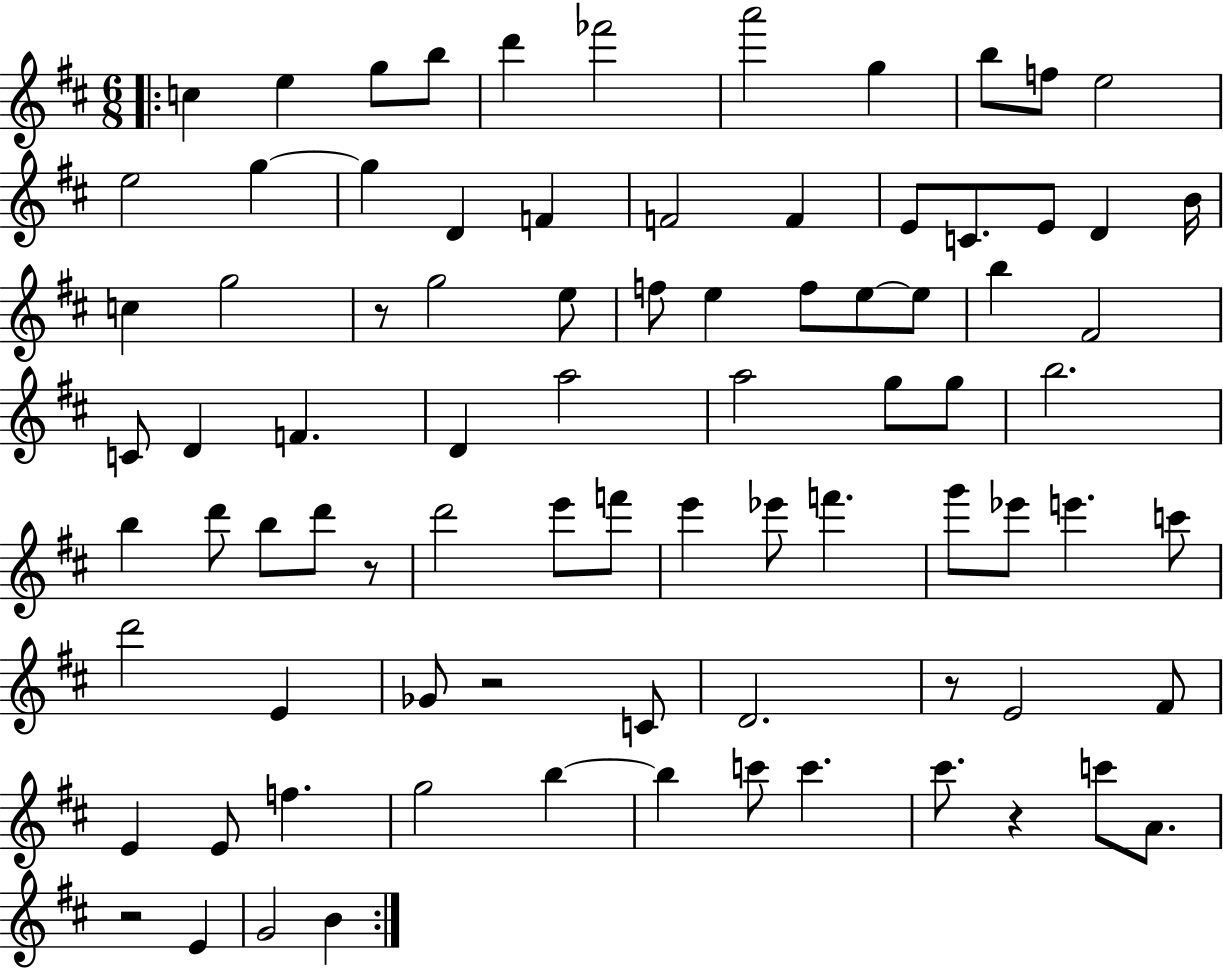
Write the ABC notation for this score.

X:1
T:
M:6/8
L:1/8
K:D
|: =c2 e2 g b | d'2 _f'4 | a'4 g2 | b =f e4 |
e4 g2- | g2 D2 =F2 | =F4 =F2 | E =C3/2 E D2 B/2 |
=c2 g4 | z g4 e | =f e2 =f e- e | b2 F4 |
=C D2 =F3 | D2 a4 | a4 g g | b6 |
b2 d' b d' z | d'4 e' =f' | e'2 _e' =f'3 | g' _e' =e'3 =c' |
d'4 E2 | _G z4 =C | D6 | z E4 F |
E2 E =f3 | g4 b2- | b2 =c' =c'3 | c'3/2 z2 =c' A3/2 |
z4 E2 | G4 B2 :|